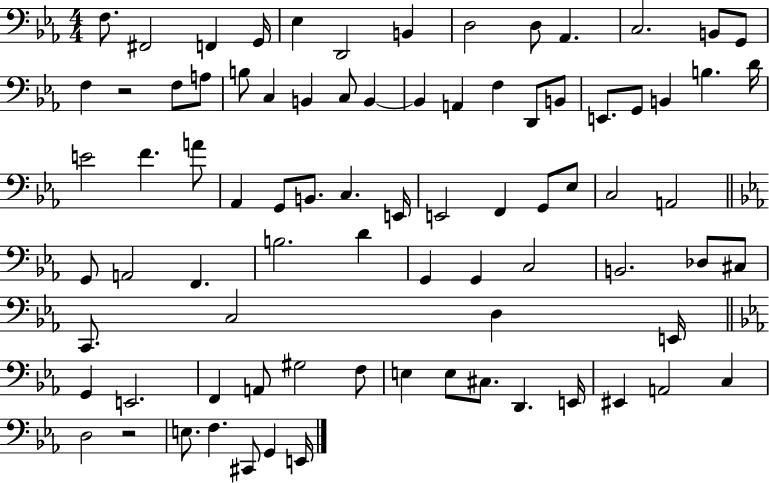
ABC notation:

X:1
T:
M:4/4
L:1/8
K:Eb clef=bass
F,3/2 ^F,,4 =F,,2 G,,/2 | E,2 D,,4 =B,,2 | D,4 D, A,,3 | C,6 =B,, G,, |
F,2 z4 F, =A, | =B, C,2 =B,,2 C, =B,,2- | =B,,2 =A,,2 F,2 D,, =B,, | =E,,3/2 G,, =B,,2 =B,3 D/2 |
=E4 F3 =A | A,,2 G,, =B,,3/2 C,3 =E,,/2 | =E,,4 F,,2 G,, _E, | C,4 =A,,4 ||
K:Cm clef=bass
G,, =A,,4 F,,3 | =B,6 D2 | G,,2 G,,2 C,4 | =B,,6 _D, ^C, |
C,,3/2 C,4 D,2 =E,,/2 ||
K:Cm clef=bass
G,,2 =E,,6 | F,,2 =A,, ^G,4 F, | =E,2 =E, ^C,3/2 D,,3 =E,,/2 | ^E,,2 =A,,4 C,2 |
D,4 z4 | =E,3/2 F,3 ^C,, G,,2 =E,,/2 |]